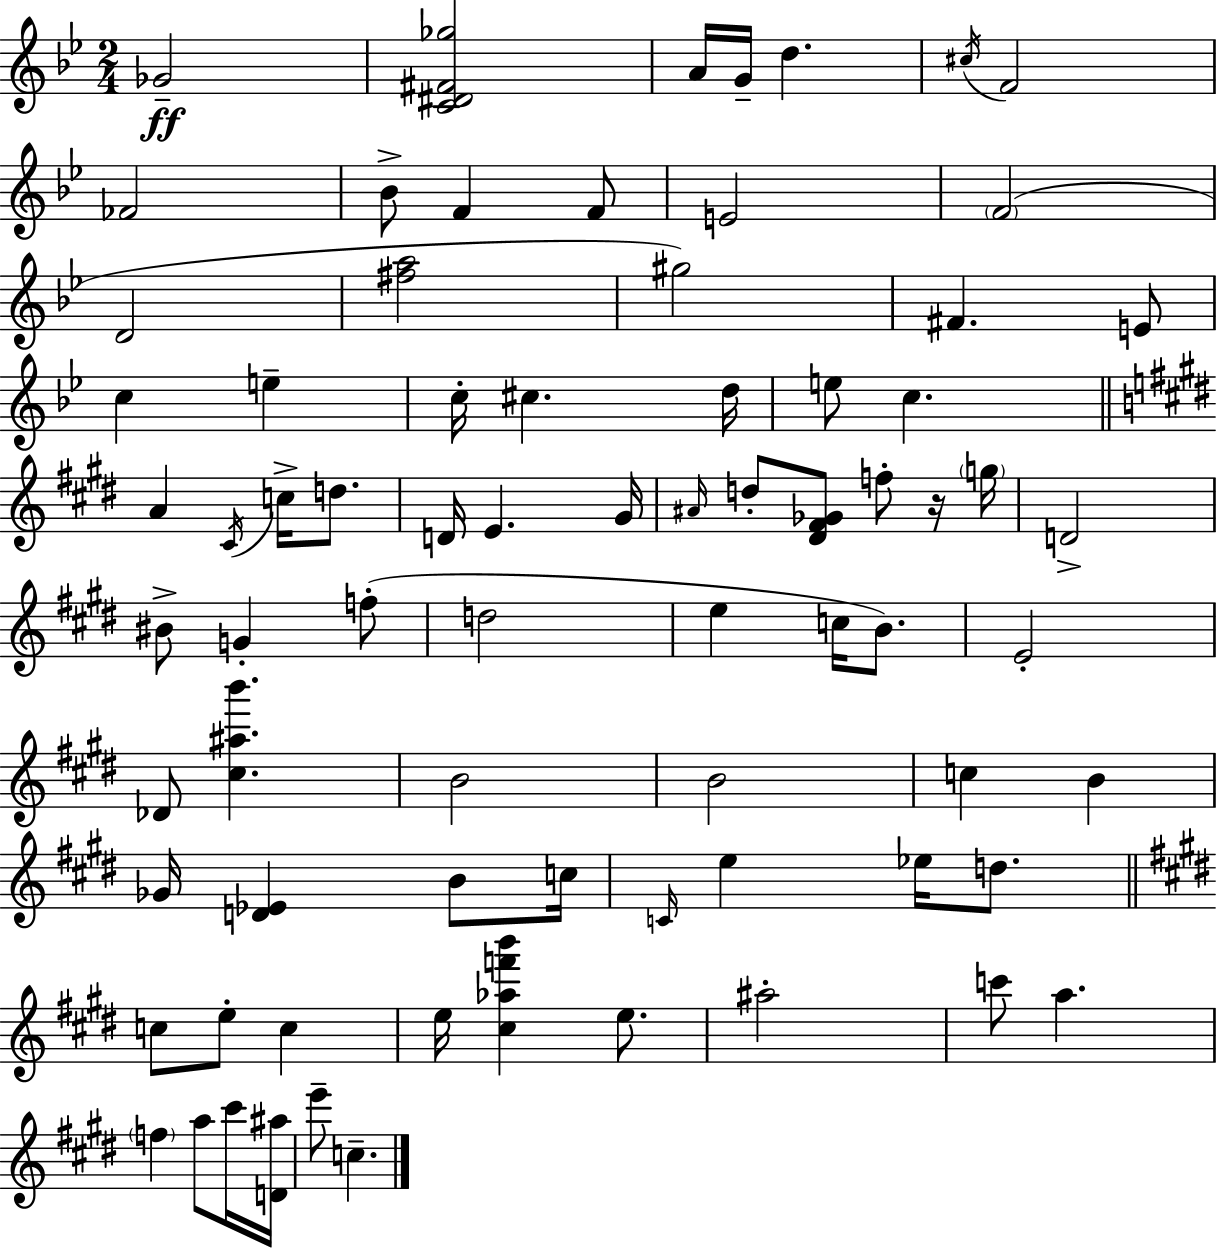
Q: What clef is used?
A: treble